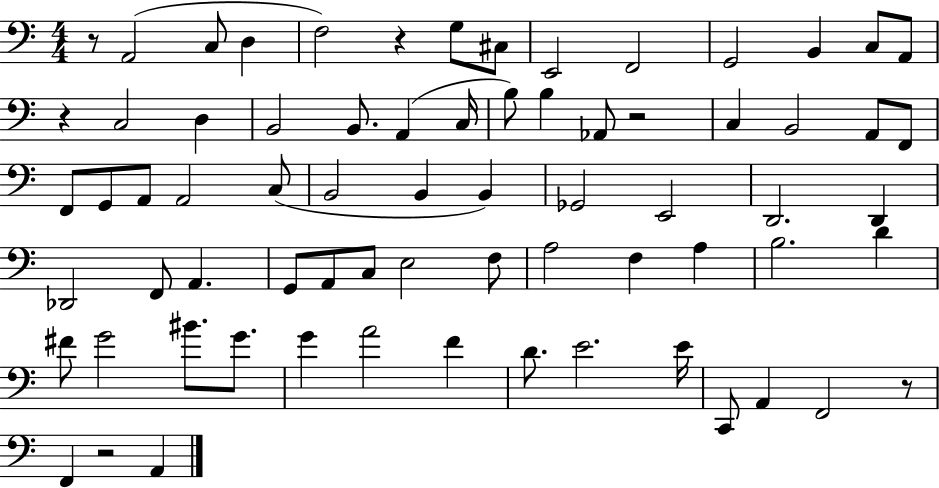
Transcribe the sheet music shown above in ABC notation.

X:1
T:
M:4/4
L:1/8
K:C clef=bass
z (A,,4 C, D,2 | F,4) z2 G, ^C, | E,,4 F,,4 | G,,4 B,,2 C, A,, |
z2 C,4 D,2 | B,,4 B,,3/2 (A,,2 C,/2 | B,) B,2 _A,, z4 | C,2 B,,4 A,, F,, |
F,, G,, A,, A,,4 (C, | B,,4 B,,2 B,,2) | _G,,4 E,,4 | D,,6 D,,2 |
_D,,4 F,, A,,3 | G,, A,, C, E,4 F, | A,4 F,2 A,2 | B,6 D2 |
^F G4 ^B3/2 G3/2 | G2 A4 F2 | D3/2 E6 E/2 | C,, A,,2 F,,4 z |
F,,2 z4 A,,2 |]